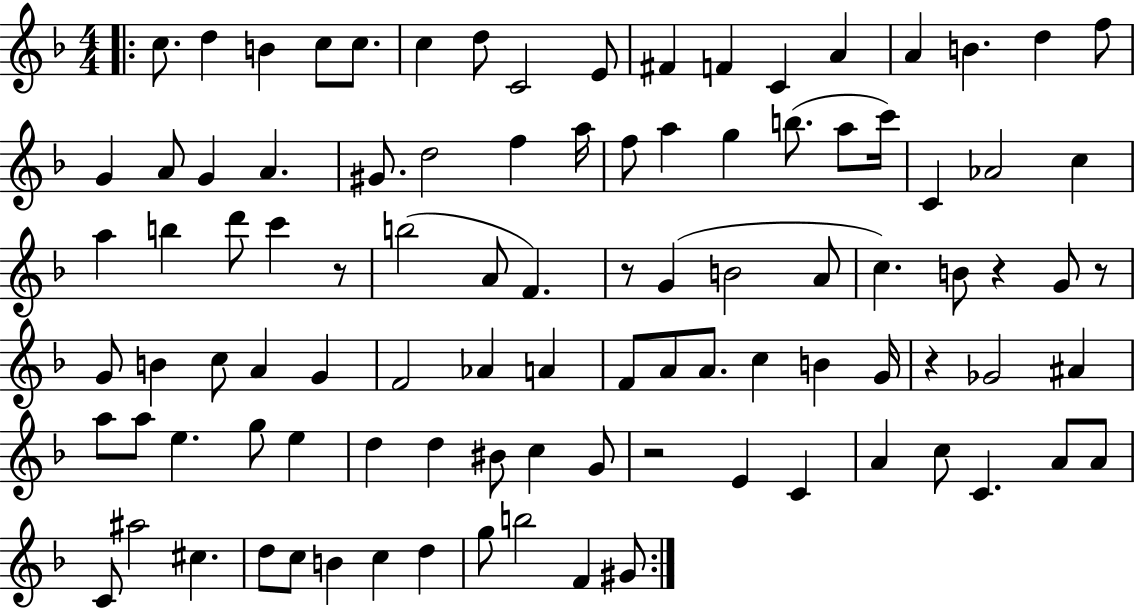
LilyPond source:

{
  \clef treble
  \numericTimeSignature
  \time 4/4
  \key f \major
  \repeat volta 2 { \bar ".|:" c''8. d''4 b'4 c''8 c''8. | c''4 d''8 c'2 e'8 | fis'4 f'4 c'4 a'4 | a'4 b'4. d''4 f''8 | \break g'4 a'8 g'4 a'4. | gis'8. d''2 f''4 a''16 | f''8 a''4 g''4 b''8.( a''8 c'''16) | c'4 aes'2 c''4 | \break a''4 b''4 d'''8 c'''4 r8 | b''2( a'8 f'4.) | r8 g'4( b'2 a'8 | c''4.) b'8 r4 g'8 r8 | \break g'8 b'4 c''8 a'4 g'4 | f'2 aes'4 a'4 | f'8 a'8 a'8. c''4 b'4 g'16 | r4 ges'2 ais'4 | \break a''8 a''8 e''4. g''8 e''4 | d''4 d''4 bis'8 c''4 g'8 | r2 e'4 c'4 | a'4 c''8 c'4. a'8 a'8 | \break c'8 ais''2 cis''4. | d''8 c''8 b'4 c''4 d''4 | g''8 b''2 f'4 gis'8 | }
}